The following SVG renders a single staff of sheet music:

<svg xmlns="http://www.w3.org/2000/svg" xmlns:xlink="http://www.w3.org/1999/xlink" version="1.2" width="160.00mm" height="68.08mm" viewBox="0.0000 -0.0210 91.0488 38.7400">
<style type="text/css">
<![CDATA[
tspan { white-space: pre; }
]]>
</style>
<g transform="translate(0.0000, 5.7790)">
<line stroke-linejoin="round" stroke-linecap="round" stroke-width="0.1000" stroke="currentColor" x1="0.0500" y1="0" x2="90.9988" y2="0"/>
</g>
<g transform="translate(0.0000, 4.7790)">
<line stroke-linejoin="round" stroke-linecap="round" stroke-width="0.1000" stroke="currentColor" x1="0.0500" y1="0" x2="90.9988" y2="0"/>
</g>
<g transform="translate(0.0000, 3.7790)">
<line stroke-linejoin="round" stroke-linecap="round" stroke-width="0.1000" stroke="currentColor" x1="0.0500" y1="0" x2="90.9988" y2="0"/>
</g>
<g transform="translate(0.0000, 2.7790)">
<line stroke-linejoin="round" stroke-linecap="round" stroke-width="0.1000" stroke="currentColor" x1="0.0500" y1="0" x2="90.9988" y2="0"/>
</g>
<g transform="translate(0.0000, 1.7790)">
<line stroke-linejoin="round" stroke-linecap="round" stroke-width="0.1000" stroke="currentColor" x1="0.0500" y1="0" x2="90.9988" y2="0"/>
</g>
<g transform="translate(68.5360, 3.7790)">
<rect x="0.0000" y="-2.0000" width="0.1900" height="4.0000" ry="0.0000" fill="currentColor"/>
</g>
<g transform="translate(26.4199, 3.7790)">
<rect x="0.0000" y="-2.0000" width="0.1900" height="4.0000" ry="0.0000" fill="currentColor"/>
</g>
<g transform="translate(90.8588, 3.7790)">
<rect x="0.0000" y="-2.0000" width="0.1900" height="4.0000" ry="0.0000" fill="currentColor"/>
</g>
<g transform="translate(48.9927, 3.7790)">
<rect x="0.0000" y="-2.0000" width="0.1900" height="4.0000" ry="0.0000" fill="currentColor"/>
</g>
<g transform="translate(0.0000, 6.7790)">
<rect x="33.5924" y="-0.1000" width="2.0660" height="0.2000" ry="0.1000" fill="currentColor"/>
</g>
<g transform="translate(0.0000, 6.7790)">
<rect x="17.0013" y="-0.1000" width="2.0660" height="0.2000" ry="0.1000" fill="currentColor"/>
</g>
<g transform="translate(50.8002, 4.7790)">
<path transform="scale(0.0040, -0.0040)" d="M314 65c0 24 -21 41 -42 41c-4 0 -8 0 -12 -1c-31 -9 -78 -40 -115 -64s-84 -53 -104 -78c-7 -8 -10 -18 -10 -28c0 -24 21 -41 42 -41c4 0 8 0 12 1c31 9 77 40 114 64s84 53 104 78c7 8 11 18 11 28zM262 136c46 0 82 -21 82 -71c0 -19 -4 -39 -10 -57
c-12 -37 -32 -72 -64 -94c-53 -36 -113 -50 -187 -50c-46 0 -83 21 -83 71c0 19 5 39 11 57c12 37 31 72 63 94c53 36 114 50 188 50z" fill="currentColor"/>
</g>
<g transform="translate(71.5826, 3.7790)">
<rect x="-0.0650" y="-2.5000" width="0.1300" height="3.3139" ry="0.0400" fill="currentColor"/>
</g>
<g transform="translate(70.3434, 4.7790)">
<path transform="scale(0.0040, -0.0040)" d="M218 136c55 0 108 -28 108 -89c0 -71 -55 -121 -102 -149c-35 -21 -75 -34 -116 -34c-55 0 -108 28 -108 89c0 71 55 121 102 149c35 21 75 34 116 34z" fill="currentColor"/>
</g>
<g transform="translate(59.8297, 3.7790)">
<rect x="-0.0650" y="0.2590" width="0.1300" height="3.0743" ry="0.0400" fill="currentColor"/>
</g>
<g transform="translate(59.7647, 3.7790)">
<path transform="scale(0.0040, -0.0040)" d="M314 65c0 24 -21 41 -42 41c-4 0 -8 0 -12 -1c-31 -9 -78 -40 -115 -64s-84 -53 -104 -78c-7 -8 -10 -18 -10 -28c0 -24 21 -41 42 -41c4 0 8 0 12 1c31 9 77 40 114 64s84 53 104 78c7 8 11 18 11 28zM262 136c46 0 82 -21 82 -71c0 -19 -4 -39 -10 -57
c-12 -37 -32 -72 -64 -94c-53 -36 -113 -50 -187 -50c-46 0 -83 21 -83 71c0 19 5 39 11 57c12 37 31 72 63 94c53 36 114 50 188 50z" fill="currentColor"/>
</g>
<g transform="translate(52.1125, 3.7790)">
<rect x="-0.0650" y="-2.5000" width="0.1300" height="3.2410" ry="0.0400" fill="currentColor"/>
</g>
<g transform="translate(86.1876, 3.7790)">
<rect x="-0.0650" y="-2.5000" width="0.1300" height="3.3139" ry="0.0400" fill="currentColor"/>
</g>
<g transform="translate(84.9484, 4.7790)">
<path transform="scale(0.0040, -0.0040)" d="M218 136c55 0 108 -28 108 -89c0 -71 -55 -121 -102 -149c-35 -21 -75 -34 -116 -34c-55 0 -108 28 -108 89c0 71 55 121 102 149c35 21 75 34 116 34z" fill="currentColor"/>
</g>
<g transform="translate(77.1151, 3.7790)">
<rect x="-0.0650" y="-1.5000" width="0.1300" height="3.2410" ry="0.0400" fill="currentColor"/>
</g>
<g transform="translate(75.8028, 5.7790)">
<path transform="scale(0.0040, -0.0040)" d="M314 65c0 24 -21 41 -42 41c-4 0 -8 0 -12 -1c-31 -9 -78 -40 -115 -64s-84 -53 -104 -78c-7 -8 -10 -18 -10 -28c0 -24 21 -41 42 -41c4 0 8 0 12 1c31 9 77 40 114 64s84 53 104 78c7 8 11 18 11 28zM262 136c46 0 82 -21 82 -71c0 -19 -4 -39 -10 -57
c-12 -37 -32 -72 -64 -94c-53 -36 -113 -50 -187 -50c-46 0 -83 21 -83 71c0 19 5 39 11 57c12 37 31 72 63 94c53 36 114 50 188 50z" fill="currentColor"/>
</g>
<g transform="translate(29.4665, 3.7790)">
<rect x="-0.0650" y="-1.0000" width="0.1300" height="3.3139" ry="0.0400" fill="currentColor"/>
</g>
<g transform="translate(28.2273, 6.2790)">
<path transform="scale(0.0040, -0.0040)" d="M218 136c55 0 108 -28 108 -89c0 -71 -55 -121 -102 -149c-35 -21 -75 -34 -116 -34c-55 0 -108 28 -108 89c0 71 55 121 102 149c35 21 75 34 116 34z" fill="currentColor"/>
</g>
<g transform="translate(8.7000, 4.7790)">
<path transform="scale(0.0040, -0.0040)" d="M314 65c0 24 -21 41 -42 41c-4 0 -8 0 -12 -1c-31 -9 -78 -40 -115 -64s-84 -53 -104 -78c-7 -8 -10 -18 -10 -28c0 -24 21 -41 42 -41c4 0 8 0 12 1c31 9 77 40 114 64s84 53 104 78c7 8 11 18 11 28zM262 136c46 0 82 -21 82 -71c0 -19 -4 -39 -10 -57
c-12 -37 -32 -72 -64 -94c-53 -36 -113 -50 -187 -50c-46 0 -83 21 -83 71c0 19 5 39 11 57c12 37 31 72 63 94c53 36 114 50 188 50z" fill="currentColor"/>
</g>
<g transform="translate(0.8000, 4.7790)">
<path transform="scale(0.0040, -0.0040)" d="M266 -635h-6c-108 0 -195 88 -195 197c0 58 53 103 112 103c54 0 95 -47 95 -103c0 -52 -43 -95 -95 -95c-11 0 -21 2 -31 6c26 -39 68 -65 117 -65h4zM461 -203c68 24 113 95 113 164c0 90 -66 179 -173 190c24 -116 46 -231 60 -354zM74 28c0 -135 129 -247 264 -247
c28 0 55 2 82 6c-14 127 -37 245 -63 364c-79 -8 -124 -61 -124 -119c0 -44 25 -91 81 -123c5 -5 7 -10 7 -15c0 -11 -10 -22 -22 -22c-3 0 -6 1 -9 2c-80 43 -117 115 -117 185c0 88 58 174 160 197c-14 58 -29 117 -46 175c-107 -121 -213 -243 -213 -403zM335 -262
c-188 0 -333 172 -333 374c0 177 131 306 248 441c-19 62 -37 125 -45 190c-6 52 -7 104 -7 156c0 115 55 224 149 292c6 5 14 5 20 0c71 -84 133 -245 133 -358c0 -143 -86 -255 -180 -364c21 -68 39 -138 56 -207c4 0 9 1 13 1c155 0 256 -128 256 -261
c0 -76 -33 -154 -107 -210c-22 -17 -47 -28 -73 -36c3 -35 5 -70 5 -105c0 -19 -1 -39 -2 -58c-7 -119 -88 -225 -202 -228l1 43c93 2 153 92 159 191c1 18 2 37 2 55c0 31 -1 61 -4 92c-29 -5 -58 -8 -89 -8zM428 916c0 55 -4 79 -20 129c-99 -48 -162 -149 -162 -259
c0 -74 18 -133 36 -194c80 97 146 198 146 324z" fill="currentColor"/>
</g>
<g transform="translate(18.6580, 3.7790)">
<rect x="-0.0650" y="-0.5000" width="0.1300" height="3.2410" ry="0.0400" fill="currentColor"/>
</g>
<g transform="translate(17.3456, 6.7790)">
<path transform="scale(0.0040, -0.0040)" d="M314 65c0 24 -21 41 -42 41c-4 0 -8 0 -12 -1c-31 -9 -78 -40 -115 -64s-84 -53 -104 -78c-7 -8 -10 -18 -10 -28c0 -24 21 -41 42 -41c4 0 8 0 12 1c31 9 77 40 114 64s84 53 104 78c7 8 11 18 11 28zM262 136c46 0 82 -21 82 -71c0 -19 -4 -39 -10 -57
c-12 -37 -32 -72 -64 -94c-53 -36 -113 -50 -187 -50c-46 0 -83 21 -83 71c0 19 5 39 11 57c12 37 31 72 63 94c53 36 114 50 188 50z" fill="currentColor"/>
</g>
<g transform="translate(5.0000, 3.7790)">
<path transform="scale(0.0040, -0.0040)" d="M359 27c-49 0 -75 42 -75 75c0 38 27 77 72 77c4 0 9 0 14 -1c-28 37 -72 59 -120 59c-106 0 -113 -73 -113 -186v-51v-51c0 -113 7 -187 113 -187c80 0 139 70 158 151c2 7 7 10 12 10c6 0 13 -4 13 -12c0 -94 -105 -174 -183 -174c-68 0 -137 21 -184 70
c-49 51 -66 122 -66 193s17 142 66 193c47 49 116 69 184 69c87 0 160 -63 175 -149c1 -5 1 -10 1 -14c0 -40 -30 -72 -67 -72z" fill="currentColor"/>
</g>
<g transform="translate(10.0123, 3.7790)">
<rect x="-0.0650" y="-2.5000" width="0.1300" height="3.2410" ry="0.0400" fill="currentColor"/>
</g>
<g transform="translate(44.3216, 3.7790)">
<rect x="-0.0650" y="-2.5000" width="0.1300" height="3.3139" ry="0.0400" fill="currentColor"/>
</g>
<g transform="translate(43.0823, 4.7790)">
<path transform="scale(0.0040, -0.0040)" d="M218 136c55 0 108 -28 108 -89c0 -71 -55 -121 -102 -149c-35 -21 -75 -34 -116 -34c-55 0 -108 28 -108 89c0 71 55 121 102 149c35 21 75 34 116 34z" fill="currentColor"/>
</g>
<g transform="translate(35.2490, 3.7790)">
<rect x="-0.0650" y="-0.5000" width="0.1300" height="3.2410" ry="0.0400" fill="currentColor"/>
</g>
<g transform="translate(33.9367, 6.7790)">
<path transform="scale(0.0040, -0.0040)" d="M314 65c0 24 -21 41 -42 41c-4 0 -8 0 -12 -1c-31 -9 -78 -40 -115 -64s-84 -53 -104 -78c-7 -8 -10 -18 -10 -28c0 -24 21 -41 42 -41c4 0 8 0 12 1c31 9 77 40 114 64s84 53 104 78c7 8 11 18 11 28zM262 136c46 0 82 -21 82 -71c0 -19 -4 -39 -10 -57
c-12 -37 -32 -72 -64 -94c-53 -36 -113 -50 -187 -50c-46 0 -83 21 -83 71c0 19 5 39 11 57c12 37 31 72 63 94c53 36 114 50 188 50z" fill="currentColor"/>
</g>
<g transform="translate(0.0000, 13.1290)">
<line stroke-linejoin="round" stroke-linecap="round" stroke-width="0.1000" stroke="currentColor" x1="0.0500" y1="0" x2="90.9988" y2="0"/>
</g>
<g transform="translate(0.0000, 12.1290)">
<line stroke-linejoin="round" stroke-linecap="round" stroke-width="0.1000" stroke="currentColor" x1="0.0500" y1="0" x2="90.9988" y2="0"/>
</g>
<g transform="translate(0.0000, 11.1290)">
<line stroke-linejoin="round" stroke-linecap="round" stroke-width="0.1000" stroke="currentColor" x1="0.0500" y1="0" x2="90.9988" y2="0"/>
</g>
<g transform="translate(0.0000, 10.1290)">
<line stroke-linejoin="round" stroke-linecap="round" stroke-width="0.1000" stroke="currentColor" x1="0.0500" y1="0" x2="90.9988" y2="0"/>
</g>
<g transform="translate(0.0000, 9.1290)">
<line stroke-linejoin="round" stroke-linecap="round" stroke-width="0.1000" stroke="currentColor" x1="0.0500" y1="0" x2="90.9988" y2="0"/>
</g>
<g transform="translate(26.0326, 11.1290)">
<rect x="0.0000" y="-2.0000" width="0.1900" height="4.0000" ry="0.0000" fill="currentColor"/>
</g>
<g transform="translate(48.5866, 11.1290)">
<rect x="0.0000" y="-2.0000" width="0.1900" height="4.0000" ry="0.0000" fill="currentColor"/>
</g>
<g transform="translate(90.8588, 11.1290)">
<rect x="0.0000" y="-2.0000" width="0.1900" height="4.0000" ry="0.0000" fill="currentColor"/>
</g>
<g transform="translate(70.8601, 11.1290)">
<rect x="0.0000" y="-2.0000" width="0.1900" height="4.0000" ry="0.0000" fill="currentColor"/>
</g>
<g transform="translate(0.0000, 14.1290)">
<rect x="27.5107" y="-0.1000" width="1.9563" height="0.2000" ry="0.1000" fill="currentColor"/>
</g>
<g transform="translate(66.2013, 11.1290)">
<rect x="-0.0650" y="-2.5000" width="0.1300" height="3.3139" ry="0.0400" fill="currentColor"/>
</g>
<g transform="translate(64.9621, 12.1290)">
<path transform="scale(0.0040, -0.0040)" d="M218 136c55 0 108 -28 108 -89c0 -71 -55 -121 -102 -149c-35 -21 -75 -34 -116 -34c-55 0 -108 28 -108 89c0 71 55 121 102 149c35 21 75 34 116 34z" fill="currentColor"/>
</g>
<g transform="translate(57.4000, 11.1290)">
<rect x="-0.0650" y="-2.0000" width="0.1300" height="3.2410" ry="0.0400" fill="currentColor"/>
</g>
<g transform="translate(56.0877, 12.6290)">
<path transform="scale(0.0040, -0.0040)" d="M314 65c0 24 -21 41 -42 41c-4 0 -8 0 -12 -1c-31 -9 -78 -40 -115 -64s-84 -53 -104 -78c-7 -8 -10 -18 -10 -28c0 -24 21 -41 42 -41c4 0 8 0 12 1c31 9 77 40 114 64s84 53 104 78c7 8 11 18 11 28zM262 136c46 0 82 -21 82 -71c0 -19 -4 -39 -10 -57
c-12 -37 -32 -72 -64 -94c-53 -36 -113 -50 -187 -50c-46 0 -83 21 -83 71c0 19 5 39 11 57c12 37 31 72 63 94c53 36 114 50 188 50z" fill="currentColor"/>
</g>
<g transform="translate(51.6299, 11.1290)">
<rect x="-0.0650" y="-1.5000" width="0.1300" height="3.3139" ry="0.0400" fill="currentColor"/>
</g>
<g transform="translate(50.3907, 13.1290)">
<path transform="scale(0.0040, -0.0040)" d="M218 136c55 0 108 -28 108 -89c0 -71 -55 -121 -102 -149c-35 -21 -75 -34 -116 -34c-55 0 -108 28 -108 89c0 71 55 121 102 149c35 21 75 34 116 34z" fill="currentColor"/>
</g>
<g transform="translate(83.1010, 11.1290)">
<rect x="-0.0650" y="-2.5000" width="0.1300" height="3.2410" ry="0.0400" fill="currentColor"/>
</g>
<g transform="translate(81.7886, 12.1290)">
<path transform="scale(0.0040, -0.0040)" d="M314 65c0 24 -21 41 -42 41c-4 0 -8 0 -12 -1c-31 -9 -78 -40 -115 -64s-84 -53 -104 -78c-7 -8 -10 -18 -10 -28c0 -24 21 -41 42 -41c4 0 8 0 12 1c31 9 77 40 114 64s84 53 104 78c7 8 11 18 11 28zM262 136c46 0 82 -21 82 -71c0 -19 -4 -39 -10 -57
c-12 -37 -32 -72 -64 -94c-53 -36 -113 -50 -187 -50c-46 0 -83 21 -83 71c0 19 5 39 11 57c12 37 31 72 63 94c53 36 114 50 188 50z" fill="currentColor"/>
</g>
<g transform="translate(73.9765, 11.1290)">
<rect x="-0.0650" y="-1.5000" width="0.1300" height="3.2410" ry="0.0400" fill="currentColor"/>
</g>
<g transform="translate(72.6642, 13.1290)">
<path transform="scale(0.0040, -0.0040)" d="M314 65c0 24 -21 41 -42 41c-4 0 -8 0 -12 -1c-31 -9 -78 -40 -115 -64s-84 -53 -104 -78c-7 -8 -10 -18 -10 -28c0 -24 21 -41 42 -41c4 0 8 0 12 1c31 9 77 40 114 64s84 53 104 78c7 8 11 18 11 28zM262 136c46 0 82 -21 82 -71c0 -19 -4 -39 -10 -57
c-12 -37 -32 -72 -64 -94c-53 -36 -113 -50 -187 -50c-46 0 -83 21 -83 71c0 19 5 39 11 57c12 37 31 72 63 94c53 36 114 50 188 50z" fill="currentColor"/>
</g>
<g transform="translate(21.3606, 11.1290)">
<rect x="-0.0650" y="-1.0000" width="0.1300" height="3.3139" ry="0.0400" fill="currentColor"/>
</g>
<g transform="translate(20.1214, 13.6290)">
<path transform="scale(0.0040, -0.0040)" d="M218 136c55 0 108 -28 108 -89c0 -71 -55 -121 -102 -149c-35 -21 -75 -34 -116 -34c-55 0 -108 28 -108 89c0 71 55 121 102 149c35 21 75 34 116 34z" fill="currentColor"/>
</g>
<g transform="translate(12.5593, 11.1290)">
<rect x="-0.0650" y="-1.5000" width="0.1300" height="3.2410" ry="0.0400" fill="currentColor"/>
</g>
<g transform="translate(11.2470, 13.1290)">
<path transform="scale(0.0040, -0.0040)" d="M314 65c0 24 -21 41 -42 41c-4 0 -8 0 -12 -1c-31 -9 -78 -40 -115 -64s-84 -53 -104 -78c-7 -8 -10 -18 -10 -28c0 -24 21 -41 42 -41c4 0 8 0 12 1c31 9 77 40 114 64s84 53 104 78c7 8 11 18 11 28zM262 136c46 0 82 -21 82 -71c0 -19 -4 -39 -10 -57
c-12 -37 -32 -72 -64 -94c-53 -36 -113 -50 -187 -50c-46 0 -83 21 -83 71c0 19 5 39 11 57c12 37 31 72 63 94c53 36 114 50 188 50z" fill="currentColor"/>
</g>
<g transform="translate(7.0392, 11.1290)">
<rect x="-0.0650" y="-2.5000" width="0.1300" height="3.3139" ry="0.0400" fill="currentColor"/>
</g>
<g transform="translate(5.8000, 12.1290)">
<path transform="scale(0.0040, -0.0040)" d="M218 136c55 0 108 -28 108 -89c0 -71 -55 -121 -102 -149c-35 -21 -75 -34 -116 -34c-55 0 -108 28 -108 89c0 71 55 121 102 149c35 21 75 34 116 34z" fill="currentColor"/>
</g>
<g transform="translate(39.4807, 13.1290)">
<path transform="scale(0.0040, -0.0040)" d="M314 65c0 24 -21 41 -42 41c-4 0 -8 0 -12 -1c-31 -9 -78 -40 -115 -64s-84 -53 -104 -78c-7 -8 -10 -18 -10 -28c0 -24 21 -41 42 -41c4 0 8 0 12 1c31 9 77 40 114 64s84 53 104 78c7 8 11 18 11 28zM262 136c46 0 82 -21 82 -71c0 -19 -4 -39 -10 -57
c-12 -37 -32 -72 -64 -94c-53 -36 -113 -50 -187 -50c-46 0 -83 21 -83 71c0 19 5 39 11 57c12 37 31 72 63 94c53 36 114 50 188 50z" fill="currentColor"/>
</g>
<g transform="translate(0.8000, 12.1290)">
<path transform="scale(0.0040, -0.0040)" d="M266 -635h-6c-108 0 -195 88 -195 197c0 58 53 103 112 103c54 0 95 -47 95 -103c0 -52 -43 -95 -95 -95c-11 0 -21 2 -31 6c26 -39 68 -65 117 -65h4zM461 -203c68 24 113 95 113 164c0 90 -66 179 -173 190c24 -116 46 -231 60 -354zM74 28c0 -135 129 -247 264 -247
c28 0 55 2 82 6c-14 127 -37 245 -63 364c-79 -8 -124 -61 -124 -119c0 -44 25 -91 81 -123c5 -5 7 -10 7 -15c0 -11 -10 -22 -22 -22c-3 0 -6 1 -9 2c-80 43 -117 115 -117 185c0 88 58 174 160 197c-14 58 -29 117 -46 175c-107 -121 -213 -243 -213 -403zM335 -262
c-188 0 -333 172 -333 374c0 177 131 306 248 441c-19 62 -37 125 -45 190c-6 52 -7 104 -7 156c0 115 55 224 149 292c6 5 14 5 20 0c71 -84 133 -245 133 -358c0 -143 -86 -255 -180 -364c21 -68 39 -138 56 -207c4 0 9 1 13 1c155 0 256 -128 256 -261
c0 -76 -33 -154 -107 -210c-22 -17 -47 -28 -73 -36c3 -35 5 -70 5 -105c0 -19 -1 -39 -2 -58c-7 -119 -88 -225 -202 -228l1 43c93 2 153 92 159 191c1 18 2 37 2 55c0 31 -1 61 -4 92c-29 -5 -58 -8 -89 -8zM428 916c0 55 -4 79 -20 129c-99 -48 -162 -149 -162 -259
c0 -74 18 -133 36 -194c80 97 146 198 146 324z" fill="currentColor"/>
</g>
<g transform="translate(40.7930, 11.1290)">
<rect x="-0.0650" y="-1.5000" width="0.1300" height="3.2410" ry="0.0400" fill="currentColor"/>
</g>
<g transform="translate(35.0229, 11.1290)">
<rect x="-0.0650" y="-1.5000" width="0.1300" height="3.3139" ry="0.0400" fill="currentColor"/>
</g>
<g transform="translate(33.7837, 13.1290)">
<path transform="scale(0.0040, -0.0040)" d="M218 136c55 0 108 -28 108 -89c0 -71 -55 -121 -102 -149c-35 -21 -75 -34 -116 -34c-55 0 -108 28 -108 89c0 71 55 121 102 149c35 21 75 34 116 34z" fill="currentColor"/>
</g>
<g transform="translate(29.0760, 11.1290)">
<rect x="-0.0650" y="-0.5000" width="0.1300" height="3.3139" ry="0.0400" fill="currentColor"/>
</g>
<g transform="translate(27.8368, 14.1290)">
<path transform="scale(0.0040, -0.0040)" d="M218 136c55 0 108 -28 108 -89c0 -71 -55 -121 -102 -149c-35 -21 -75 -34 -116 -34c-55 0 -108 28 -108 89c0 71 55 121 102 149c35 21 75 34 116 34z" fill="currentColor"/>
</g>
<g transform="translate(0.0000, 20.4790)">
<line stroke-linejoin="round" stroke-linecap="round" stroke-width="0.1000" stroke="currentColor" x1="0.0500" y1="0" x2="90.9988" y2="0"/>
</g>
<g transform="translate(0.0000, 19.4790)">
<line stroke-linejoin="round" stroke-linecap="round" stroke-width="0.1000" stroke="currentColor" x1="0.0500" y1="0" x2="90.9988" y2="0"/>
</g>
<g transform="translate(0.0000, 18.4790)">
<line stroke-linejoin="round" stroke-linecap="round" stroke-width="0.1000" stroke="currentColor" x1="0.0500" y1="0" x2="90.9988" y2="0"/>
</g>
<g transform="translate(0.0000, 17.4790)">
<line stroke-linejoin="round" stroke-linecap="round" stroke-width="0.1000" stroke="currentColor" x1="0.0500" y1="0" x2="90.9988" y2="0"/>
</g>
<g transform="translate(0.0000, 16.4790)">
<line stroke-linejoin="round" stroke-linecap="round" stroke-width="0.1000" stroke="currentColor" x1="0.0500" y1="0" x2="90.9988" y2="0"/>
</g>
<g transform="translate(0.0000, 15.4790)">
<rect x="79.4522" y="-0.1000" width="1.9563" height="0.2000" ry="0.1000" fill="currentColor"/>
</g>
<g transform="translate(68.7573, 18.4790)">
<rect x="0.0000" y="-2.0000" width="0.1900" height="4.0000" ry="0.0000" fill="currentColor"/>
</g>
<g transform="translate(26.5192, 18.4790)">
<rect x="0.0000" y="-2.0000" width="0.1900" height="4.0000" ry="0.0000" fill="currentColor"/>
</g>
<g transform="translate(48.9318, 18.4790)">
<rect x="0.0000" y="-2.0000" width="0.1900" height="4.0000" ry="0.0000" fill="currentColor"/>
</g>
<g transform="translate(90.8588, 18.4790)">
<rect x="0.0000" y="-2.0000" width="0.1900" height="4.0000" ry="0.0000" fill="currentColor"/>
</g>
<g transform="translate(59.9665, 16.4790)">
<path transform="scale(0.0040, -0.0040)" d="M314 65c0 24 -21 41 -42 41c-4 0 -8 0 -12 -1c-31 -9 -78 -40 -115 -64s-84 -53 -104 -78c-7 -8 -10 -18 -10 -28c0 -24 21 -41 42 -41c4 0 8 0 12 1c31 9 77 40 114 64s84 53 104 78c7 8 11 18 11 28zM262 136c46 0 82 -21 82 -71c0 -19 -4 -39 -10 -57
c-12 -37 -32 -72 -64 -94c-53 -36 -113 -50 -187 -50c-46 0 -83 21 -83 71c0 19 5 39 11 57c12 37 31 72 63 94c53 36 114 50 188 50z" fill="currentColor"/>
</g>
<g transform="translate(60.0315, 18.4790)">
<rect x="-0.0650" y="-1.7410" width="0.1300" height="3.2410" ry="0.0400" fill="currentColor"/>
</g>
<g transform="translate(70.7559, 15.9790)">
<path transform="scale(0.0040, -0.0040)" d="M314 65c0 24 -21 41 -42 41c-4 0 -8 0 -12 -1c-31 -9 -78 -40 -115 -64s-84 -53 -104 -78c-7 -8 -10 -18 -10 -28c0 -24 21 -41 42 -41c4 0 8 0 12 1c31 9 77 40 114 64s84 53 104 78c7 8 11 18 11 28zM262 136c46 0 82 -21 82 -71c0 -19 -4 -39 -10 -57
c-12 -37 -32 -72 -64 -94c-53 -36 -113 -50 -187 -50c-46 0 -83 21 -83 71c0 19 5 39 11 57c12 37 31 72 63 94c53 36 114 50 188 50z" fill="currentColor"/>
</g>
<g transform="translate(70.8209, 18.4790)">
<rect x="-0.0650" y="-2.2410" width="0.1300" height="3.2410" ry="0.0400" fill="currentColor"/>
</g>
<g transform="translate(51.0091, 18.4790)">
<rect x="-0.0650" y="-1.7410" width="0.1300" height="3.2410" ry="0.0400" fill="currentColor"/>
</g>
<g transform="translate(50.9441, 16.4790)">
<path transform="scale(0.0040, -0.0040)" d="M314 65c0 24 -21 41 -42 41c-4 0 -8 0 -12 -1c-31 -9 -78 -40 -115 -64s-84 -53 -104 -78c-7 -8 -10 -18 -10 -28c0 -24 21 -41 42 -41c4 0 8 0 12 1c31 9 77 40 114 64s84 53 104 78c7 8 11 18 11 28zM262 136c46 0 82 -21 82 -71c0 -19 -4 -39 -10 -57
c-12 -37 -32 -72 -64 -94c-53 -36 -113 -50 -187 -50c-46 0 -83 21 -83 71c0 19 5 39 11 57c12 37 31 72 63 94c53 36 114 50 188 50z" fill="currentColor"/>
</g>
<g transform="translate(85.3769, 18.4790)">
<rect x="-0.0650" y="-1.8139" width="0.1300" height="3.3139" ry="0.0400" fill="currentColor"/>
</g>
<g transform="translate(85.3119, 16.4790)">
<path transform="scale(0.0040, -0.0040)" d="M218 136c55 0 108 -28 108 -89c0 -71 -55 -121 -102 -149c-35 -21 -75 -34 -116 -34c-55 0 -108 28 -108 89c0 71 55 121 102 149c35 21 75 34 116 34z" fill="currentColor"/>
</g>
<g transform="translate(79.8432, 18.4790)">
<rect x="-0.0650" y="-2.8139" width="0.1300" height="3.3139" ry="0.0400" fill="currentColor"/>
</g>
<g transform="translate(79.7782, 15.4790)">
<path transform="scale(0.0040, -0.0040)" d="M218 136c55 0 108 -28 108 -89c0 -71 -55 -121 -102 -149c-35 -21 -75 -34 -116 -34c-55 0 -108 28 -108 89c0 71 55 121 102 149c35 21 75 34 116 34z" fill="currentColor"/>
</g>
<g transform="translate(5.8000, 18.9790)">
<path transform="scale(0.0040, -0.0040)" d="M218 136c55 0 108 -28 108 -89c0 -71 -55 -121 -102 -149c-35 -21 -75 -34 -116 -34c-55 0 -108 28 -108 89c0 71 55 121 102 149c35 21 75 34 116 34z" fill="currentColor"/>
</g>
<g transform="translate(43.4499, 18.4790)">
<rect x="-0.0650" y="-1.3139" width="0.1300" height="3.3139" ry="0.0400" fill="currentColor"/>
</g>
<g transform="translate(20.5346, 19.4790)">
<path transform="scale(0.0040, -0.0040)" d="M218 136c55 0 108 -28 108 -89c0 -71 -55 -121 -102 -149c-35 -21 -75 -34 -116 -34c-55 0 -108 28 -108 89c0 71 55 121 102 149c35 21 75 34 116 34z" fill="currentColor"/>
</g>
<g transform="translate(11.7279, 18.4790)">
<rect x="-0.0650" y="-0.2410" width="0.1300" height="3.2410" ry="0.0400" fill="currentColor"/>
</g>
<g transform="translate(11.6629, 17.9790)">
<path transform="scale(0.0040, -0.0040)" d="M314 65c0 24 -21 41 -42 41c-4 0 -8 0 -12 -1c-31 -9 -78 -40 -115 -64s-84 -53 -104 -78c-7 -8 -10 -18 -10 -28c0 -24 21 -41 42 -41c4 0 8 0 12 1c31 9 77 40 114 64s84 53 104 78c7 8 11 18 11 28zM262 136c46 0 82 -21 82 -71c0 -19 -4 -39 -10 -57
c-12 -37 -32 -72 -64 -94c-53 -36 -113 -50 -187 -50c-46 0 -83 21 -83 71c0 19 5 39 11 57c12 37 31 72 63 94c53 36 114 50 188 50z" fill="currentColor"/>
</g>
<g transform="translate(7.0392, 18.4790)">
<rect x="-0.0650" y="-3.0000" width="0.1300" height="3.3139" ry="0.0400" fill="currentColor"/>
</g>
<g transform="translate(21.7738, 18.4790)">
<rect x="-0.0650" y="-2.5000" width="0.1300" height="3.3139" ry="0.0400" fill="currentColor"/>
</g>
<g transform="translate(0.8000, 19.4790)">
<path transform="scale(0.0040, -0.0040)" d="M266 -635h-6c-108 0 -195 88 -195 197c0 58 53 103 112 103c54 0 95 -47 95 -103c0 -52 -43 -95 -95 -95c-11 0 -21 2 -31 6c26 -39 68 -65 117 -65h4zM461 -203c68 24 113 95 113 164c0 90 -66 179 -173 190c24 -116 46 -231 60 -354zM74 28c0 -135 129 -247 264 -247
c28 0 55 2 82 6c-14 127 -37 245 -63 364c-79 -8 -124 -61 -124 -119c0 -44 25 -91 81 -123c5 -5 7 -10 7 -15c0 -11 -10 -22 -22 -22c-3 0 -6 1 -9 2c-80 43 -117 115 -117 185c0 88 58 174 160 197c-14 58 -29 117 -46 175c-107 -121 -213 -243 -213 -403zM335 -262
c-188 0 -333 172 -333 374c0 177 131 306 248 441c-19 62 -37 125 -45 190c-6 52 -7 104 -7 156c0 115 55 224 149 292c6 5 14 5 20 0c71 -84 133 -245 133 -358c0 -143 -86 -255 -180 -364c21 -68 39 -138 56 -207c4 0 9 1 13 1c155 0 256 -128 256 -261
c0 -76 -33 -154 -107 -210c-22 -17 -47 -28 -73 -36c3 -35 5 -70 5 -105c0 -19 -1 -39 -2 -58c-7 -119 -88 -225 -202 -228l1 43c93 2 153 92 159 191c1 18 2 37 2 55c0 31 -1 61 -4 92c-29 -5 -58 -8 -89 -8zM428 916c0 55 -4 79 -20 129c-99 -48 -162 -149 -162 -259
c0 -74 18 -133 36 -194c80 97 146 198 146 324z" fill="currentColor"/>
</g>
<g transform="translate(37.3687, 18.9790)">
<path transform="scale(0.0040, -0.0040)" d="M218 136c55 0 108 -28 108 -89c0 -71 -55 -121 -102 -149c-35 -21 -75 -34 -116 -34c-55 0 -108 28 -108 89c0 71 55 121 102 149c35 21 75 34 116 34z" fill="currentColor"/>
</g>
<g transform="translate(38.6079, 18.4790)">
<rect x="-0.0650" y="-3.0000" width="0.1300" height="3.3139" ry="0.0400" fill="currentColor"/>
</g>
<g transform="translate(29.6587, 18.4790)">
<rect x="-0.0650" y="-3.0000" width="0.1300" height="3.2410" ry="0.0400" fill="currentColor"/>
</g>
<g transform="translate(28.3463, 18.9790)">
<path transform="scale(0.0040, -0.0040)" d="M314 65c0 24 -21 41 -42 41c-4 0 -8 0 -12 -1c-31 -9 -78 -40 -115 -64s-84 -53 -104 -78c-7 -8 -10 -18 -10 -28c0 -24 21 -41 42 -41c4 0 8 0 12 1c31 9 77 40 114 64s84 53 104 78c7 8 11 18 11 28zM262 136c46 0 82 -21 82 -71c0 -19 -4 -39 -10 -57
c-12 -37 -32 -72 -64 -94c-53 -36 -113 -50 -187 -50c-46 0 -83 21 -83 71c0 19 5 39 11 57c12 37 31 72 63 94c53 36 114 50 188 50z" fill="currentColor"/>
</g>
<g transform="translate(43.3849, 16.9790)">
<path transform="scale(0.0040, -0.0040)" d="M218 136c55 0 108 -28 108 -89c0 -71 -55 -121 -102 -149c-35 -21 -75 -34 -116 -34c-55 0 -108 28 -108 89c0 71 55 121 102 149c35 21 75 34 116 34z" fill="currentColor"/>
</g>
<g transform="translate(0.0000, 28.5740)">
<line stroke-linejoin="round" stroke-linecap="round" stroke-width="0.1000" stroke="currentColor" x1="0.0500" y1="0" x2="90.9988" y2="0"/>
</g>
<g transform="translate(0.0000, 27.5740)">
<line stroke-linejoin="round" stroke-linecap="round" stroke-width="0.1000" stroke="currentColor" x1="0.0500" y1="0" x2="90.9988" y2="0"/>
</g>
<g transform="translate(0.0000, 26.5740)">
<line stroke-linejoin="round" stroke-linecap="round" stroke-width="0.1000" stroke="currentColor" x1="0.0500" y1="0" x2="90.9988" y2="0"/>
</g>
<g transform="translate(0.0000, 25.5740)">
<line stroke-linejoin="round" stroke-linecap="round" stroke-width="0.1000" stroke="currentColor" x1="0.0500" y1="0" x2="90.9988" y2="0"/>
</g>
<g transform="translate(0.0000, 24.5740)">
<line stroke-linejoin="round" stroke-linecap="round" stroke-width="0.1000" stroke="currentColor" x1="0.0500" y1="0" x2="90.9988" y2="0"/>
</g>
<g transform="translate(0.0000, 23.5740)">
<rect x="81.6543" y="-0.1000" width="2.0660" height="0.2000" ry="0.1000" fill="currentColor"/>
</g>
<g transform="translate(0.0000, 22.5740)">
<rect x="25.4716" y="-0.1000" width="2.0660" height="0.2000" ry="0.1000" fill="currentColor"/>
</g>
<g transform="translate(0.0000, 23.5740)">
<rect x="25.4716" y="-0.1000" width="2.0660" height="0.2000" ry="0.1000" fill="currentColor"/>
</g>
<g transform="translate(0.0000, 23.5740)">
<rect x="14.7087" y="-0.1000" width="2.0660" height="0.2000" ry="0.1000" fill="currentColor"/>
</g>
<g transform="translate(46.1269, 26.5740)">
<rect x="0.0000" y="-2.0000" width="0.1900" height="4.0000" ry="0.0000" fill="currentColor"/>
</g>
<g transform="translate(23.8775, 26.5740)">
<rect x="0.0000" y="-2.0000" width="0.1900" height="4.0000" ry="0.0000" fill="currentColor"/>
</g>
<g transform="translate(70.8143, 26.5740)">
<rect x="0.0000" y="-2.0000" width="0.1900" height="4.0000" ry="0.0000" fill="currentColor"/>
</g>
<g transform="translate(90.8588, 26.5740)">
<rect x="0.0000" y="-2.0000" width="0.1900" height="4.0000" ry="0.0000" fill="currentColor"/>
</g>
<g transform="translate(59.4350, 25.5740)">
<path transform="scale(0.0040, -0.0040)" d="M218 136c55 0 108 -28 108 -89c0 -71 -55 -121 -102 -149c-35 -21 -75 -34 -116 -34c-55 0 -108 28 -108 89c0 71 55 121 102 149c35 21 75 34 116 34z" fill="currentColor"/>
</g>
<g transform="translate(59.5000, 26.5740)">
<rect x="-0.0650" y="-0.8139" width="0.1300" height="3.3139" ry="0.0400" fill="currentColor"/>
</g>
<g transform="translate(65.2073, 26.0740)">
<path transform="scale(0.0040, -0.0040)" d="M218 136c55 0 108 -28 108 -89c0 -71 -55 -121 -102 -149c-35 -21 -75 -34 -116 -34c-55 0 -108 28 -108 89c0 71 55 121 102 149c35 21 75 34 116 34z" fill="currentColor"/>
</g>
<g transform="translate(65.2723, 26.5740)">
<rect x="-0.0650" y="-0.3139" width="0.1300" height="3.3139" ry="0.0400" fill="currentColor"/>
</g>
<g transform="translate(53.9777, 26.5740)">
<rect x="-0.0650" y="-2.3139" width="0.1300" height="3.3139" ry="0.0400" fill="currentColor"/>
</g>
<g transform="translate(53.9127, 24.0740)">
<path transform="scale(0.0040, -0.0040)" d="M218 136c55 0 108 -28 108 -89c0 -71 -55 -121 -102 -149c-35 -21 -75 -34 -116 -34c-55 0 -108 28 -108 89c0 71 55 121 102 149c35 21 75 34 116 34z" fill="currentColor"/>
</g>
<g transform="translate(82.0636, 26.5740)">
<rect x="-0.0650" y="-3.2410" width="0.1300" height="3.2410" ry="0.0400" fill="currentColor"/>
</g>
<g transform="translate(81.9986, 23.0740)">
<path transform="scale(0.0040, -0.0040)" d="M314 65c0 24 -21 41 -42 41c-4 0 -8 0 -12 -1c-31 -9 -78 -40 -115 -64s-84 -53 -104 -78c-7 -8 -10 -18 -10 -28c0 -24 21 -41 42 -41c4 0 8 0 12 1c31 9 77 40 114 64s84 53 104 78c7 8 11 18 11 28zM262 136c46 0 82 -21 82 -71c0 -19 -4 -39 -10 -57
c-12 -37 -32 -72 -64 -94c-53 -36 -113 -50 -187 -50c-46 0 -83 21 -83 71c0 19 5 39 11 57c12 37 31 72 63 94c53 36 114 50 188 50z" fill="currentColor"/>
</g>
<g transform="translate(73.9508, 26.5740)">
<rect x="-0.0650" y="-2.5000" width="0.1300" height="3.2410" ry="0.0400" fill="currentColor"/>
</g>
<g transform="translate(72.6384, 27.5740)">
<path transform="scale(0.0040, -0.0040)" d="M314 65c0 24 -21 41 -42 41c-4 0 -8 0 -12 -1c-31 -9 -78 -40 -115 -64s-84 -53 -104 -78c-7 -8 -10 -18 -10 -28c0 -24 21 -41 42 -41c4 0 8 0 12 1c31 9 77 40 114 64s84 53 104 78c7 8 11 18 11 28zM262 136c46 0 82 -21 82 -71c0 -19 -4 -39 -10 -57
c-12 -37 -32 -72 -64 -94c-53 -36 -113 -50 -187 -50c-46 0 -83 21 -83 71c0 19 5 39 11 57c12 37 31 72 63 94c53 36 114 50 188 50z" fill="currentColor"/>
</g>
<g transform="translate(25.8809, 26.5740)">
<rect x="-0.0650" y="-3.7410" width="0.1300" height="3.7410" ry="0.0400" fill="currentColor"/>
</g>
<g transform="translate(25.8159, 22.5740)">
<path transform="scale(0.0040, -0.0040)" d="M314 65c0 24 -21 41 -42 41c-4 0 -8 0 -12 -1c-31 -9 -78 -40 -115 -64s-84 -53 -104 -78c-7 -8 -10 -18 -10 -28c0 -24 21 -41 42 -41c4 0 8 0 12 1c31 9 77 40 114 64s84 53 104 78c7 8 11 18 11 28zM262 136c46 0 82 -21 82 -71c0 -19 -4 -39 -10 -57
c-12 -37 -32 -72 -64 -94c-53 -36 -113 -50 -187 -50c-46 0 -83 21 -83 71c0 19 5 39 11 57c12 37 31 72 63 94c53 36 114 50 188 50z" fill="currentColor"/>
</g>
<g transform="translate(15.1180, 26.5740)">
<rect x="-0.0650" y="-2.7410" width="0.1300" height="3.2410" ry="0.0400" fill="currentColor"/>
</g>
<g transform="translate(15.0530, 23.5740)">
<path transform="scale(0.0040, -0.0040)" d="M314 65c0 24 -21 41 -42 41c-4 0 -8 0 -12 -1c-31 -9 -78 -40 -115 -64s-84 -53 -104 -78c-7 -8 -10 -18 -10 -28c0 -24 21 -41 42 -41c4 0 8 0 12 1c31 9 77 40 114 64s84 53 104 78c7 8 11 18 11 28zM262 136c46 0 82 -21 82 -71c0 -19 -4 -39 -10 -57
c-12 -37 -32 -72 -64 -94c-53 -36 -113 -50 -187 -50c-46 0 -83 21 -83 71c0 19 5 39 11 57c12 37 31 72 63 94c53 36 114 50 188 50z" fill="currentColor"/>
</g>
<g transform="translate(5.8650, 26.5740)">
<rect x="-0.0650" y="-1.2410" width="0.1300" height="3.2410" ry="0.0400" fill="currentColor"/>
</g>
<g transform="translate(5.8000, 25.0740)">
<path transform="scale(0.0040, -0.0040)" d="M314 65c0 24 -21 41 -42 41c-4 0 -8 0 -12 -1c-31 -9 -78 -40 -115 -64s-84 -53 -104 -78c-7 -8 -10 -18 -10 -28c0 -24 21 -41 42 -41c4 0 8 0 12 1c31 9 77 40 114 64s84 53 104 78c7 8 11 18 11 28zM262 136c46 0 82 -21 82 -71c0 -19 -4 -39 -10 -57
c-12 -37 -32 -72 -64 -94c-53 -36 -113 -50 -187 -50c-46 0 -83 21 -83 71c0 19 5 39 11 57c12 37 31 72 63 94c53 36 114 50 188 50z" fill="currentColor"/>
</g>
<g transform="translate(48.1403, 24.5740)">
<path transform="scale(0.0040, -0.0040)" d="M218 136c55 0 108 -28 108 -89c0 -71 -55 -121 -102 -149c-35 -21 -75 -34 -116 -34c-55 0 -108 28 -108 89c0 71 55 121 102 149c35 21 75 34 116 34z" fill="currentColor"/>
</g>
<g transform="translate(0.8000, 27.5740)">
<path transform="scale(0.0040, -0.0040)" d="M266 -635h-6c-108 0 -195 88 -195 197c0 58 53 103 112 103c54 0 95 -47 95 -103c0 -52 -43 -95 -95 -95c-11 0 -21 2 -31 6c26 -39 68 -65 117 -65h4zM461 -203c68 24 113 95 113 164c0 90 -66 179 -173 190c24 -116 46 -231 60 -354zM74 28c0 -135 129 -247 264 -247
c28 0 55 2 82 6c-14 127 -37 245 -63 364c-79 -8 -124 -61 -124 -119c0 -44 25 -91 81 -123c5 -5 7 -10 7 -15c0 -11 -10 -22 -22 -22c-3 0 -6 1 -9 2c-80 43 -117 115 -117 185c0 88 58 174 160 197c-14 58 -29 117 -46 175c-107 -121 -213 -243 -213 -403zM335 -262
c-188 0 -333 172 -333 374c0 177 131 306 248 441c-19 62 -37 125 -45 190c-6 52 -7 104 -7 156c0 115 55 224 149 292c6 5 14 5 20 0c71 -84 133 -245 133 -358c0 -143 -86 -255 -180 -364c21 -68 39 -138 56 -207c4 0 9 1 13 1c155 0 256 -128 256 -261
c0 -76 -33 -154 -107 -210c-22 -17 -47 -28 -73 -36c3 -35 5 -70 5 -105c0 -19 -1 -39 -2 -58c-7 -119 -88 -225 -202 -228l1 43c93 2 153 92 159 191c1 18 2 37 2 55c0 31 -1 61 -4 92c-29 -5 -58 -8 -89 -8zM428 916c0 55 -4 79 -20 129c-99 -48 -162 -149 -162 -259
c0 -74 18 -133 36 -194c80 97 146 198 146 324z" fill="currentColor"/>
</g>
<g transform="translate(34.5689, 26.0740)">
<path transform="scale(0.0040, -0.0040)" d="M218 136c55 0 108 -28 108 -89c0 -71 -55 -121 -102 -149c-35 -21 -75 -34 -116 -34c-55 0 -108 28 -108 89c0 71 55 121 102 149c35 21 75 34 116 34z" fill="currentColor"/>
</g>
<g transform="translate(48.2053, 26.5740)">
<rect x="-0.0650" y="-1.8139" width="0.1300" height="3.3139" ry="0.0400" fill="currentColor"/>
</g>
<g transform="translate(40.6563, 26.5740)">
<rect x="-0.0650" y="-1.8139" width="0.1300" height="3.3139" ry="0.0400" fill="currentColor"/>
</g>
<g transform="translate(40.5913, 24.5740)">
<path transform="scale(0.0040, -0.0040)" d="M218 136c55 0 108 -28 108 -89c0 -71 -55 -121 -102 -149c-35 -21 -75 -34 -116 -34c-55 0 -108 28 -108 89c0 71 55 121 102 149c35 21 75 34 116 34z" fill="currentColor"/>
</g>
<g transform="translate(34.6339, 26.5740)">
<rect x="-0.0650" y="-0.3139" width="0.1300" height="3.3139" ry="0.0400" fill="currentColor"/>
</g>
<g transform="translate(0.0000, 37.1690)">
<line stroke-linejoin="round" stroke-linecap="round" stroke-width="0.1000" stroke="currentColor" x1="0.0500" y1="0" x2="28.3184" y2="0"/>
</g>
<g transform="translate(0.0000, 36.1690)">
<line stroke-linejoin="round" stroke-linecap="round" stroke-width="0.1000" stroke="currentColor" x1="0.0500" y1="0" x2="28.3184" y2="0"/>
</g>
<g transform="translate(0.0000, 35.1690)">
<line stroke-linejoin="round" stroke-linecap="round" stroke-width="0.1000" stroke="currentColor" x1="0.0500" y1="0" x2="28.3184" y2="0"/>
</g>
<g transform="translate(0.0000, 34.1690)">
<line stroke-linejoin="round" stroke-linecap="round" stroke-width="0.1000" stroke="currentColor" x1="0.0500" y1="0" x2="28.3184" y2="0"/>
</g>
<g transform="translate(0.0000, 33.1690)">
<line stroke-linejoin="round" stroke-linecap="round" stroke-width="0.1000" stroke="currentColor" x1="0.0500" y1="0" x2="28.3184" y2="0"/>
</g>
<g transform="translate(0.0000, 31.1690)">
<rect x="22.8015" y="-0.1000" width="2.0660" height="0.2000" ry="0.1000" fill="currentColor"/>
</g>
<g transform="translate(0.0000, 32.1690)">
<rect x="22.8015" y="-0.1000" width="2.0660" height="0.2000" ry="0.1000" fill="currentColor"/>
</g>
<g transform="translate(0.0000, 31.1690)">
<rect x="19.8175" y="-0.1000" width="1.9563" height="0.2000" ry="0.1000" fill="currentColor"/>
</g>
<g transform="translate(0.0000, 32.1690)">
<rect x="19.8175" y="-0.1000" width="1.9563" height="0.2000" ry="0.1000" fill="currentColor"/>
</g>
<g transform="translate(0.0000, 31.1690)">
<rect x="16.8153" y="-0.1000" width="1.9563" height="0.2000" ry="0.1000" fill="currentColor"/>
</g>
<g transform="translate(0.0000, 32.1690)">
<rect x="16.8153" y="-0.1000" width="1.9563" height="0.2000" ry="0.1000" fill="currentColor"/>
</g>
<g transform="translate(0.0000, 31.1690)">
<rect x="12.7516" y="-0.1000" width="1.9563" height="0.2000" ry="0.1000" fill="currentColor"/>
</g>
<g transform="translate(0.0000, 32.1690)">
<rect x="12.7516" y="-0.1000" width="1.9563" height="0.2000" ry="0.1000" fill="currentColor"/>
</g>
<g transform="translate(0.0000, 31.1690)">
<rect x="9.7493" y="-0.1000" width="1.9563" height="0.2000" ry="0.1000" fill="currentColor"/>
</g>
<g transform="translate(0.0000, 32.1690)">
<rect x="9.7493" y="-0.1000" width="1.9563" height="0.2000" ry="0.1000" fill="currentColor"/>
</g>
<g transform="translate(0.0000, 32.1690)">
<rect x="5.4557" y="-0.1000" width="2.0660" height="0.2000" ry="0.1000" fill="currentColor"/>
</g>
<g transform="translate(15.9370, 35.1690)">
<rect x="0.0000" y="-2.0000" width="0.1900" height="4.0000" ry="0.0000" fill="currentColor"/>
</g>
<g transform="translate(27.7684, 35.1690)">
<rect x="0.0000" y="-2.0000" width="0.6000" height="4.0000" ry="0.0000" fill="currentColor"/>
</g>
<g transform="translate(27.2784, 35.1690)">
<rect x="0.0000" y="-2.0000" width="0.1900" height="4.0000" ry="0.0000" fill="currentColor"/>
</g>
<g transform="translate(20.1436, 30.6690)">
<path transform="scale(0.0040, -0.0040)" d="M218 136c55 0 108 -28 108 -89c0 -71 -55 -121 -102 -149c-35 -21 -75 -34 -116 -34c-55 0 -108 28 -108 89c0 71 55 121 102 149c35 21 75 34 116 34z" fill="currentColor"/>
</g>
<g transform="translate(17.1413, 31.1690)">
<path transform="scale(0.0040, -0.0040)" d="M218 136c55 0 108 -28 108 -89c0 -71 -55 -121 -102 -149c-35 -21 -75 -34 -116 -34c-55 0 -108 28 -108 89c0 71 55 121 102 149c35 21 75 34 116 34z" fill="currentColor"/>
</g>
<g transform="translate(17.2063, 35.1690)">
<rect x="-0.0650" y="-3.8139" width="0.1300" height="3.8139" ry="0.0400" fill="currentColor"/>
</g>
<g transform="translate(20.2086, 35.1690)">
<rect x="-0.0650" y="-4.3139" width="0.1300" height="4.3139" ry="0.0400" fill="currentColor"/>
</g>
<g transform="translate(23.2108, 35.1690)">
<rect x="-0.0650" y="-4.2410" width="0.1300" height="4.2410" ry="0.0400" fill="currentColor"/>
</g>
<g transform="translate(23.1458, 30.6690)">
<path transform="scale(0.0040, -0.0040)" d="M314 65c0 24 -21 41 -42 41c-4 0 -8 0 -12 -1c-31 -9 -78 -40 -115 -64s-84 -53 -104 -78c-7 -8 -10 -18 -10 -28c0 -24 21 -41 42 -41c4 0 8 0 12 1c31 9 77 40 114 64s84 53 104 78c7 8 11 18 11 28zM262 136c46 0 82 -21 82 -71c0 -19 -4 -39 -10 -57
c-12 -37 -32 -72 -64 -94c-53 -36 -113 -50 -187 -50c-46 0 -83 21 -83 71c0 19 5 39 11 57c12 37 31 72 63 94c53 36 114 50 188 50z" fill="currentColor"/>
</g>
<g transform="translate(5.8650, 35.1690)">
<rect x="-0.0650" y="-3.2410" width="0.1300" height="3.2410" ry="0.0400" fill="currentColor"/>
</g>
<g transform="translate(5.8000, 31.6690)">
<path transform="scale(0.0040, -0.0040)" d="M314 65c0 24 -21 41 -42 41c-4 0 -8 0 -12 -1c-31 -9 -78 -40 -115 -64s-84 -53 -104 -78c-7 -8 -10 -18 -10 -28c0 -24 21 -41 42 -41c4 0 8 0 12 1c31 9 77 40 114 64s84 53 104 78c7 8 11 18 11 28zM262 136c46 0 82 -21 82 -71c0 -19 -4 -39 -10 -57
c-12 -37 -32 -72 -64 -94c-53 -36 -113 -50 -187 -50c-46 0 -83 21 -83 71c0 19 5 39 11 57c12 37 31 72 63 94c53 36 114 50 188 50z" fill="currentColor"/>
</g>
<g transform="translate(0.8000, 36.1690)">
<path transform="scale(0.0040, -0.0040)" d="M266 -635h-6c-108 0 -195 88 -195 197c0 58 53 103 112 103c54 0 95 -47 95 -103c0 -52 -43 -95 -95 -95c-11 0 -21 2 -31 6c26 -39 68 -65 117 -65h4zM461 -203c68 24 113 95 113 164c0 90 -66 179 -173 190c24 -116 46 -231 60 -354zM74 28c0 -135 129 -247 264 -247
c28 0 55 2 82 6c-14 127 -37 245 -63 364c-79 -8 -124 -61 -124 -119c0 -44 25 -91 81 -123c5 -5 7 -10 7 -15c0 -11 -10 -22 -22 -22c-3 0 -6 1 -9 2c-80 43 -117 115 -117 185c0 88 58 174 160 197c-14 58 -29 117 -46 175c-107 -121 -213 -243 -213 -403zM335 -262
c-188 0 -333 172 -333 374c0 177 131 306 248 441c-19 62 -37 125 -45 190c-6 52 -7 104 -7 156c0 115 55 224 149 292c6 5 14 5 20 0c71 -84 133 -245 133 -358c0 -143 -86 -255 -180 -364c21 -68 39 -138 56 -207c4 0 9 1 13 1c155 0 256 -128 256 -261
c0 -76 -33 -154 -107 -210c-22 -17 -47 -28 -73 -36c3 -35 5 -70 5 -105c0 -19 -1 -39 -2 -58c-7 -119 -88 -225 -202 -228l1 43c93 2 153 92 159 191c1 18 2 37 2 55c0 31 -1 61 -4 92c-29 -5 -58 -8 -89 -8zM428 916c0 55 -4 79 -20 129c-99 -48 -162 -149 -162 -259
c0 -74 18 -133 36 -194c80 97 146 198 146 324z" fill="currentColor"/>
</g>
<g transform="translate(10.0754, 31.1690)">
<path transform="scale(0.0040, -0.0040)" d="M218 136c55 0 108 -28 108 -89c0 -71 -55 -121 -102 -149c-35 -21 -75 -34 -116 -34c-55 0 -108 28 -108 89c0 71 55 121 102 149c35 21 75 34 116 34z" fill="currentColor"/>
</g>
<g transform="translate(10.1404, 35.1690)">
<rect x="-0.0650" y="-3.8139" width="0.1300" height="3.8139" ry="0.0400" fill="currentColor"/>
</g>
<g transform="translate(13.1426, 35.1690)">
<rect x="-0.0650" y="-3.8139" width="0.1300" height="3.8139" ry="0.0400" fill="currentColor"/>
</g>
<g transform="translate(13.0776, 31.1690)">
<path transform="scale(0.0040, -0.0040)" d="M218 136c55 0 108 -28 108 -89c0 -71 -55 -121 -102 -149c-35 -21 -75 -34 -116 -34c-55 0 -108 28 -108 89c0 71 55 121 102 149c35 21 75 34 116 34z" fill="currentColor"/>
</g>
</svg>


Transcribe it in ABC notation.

X:1
T:
M:C
L:1/8
K:C
G4 C4 | D2 C4 G2 | G4 B4 | G2 E4 G2 |
G2 E4 D2 | C2 E2 E4 | E2 F4 G2 | E4 G4 |
A2 c4 G2 | A4 A2 e2 | f4 f4 | g4 a2 f2 |
e4 a4 | c'4 c2 f2 | f2 g2 d2 c2 | G4 b4 |
b4 c'2 c'2 | c'2 d'2 d'4 |]